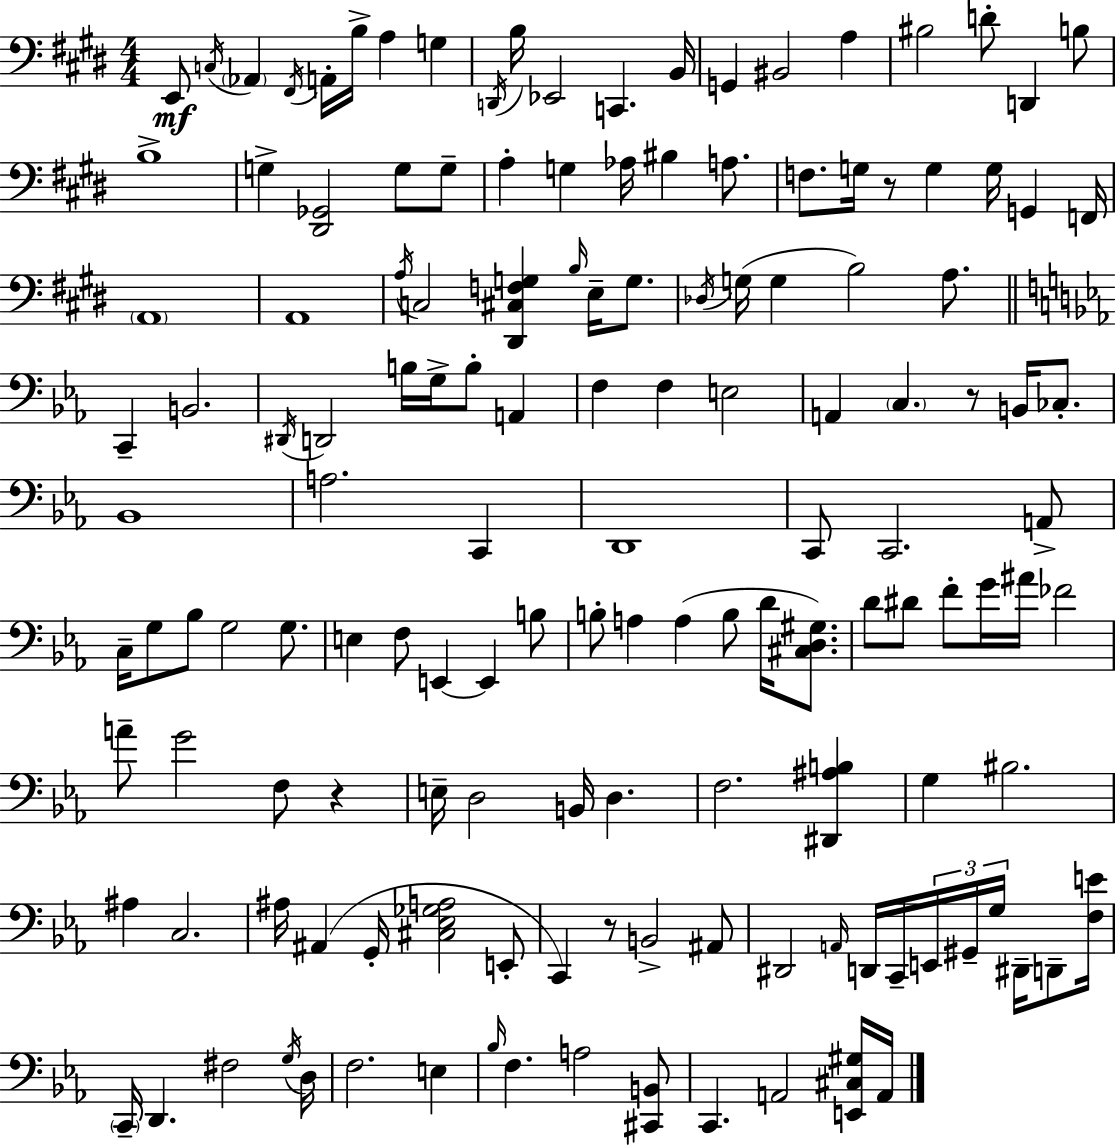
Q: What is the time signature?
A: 4/4